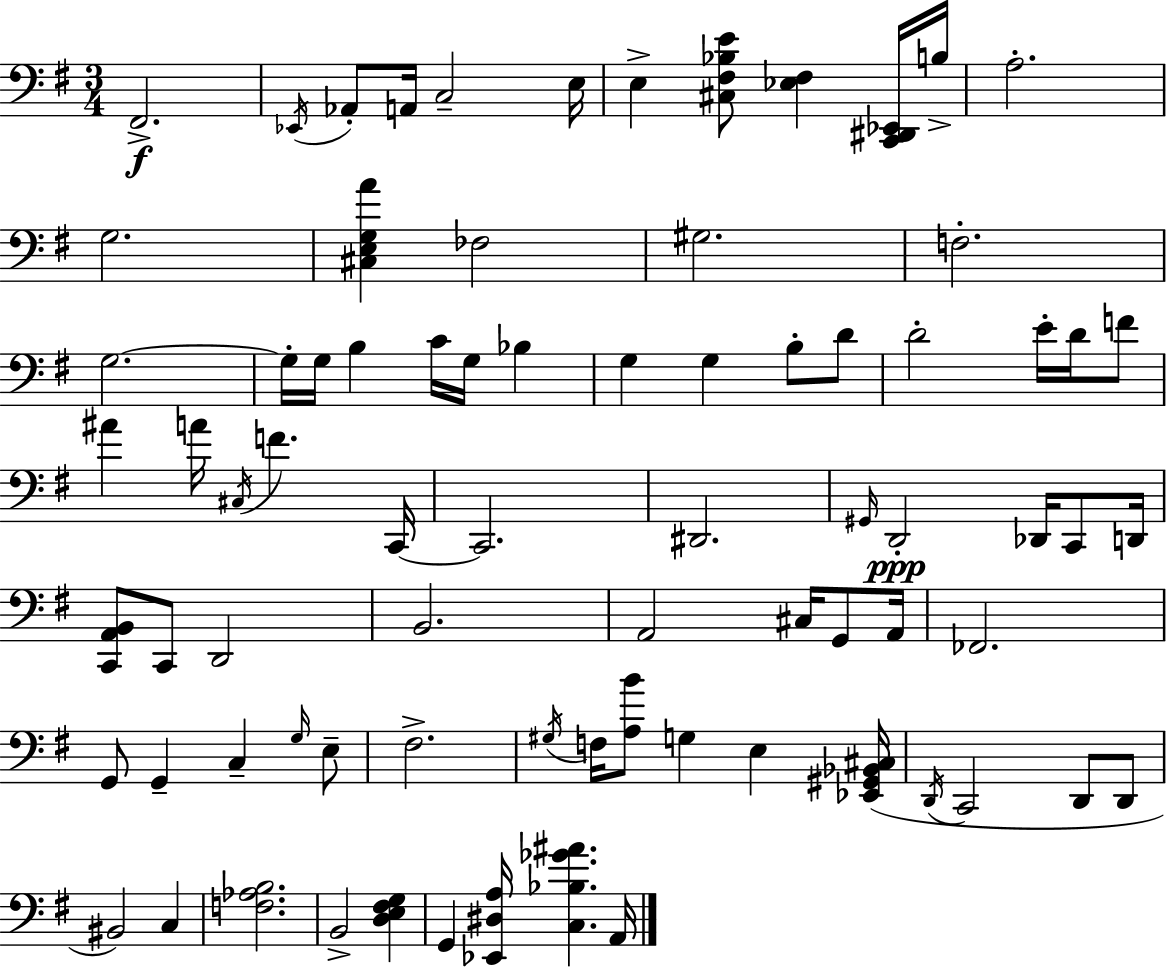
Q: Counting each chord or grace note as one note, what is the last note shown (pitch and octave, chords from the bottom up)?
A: A2